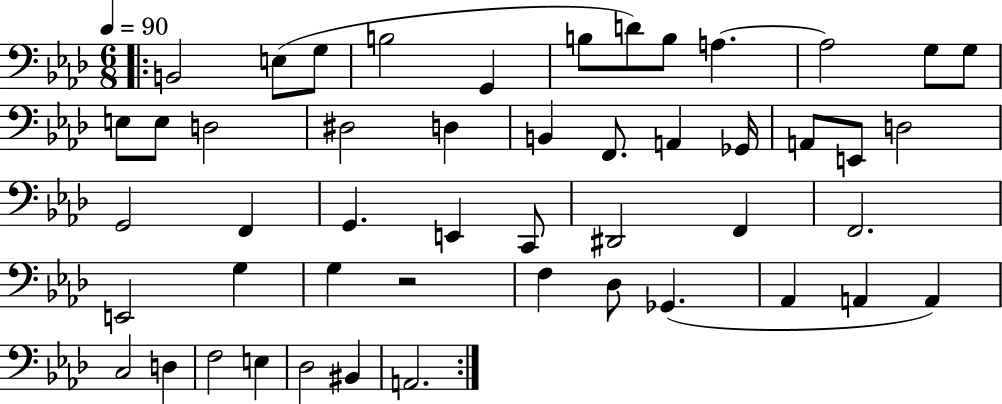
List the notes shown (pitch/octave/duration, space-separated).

B2/h E3/e G3/e B3/h G2/q B3/e D4/e B3/e A3/q. A3/h G3/e G3/e E3/e E3/e D3/h D#3/h D3/q B2/q F2/e. A2/q Gb2/s A2/e E2/e D3/h G2/h F2/q G2/q. E2/q C2/e D#2/h F2/q F2/h. E2/h G3/q G3/q R/h F3/q Db3/e Gb2/q. Ab2/q A2/q A2/q C3/h D3/q F3/h E3/q Db3/h B#2/q A2/h.